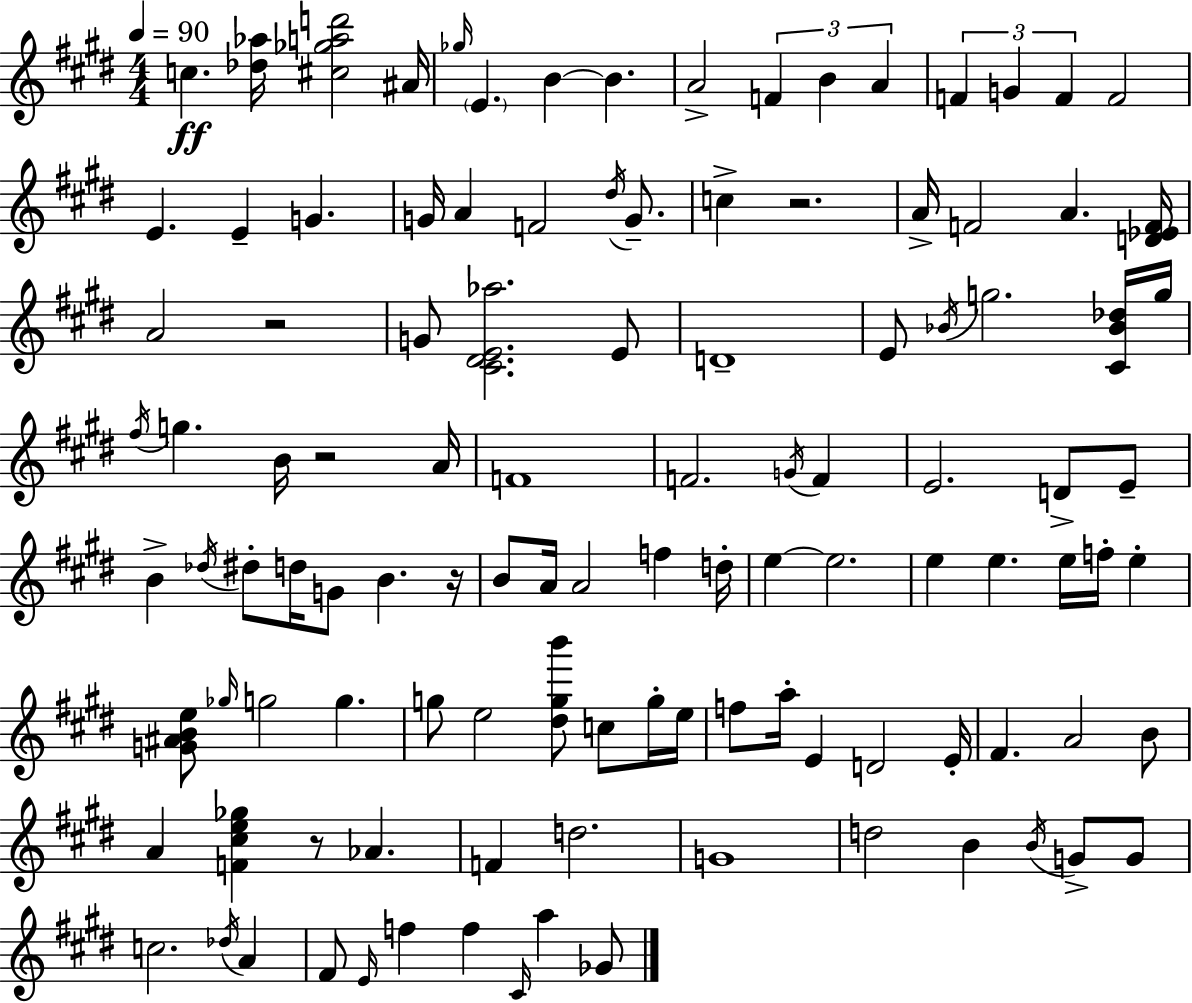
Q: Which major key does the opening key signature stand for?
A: E major